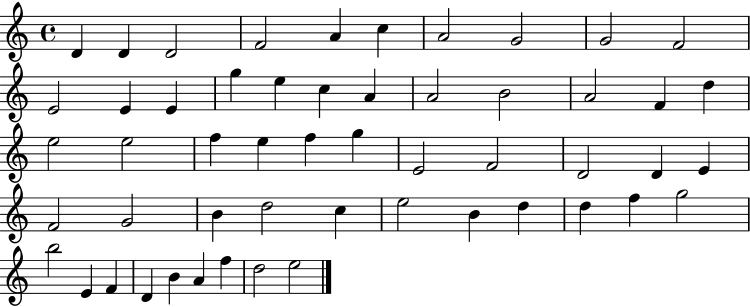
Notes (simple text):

D4/q D4/q D4/h F4/h A4/q C5/q A4/h G4/h G4/h F4/h E4/h E4/q E4/q G5/q E5/q C5/q A4/q A4/h B4/h A4/h F4/q D5/q E5/h E5/h F5/q E5/q F5/q G5/q E4/h F4/h D4/h D4/q E4/q F4/h G4/h B4/q D5/h C5/q E5/h B4/q D5/q D5/q F5/q G5/h B5/h E4/q F4/q D4/q B4/q A4/q F5/q D5/h E5/h